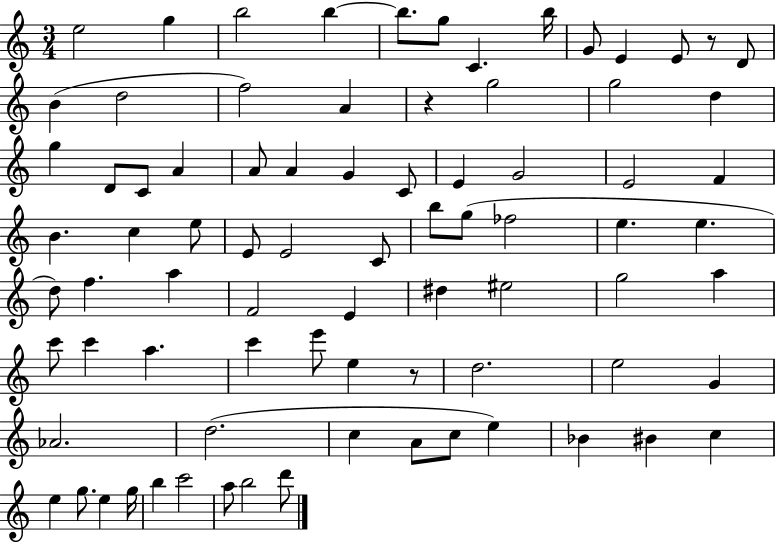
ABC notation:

X:1
T:
M:3/4
L:1/8
K:C
e4 g2 | b4 b2- | b3/2 g C3 b/2 | G E2 E z D |
(B2 d4 | f4) A2 | z2 g4 | g4 d2 |
g2 D C A2 | A A2 G2 C | E2 G4 | E4 F2 |
B3 c2 e | E E4 C | b (g _f4 | e3 e3 |
d) f3 a2 | F4 E2 | ^d2 ^e4 | g4 a2 |
c' c'2 a3 | c'2 e' e2 z | d6 | e4 G2 |
_A6 | (d6 | c2 A c e2) | _B2 ^B2 c2 |
e2 g3/2 e2 g/2 | b2 c'4 | a b4 d' |]